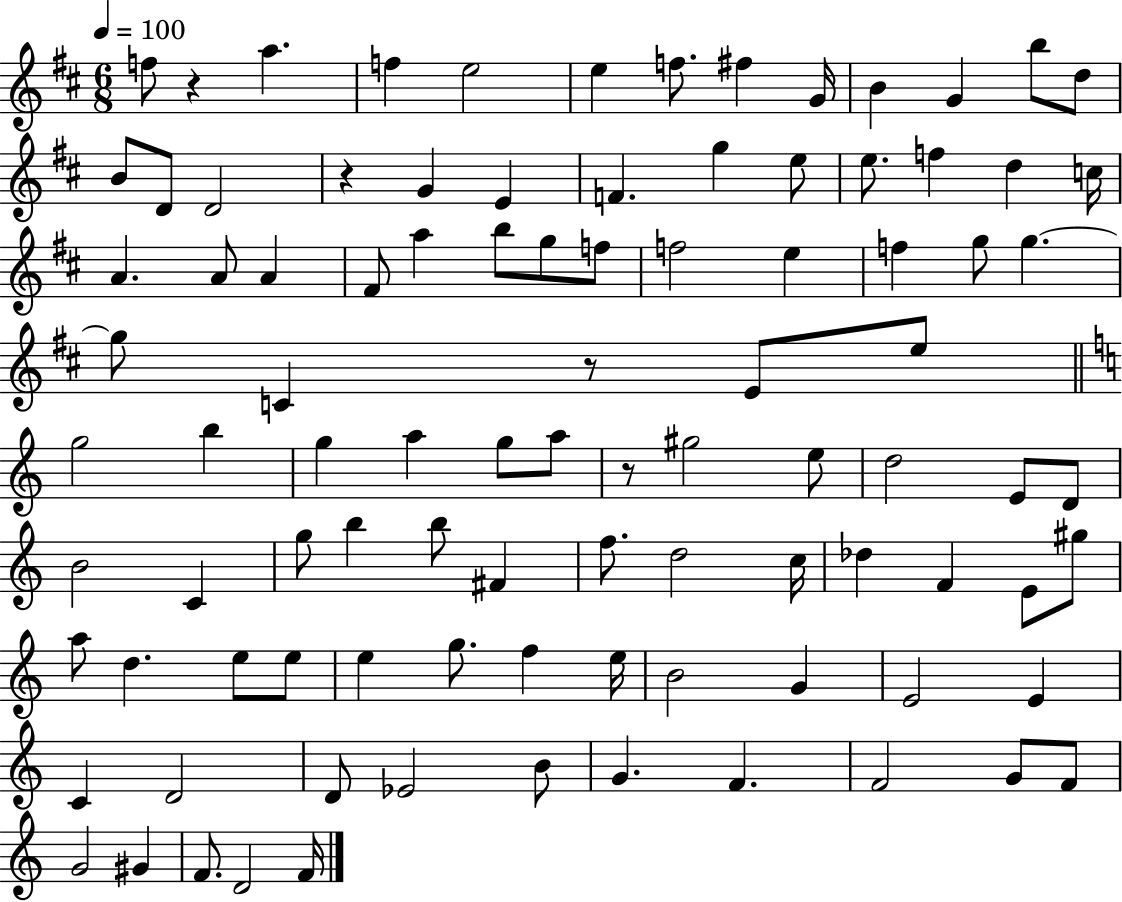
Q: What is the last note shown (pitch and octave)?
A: F4